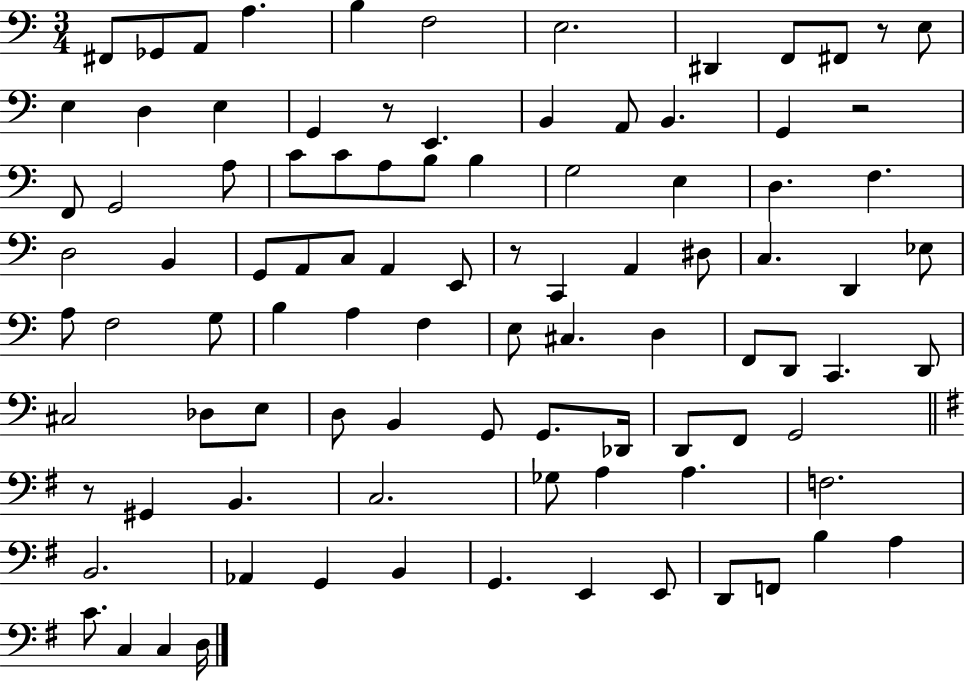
F#2/e Gb2/e A2/e A3/q. B3/q F3/h E3/h. D#2/q F2/e F#2/e R/e E3/e E3/q D3/q E3/q G2/q R/e E2/q. B2/q A2/e B2/q. G2/q R/h F2/e G2/h A3/e C4/e C4/e A3/e B3/e B3/q G3/h E3/q D3/q. F3/q. D3/h B2/q G2/e A2/e C3/e A2/q E2/e R/e C2/q A2/q D#3/e C3/q. D2/q Eb3/e A3/e F3/h G3/e B3/q A3/q F3/q E3/e C#3/q. D3/q F2/e D2/e C2/q. D2/e C#3/h Db3/e E3/e D3/e B2/q G2/e G2/e. Db2/s D2/e F2/e G2/h R/e G#2/q B2/q. C3/h. Gb3/e A3/q A3/q. F3/h. B2/h. Ab2/q G2/q B2/q G2/q. E2/q E2/e D2/e F2/e B3/q A3/q C4/e. C3/q C3/q D3/s